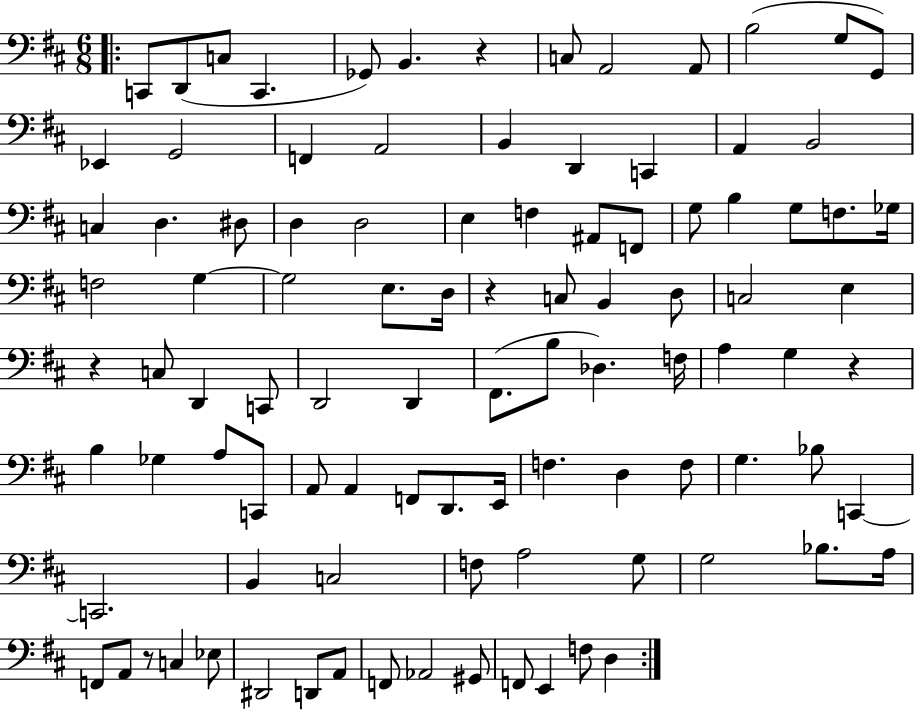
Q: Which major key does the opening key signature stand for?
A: D major